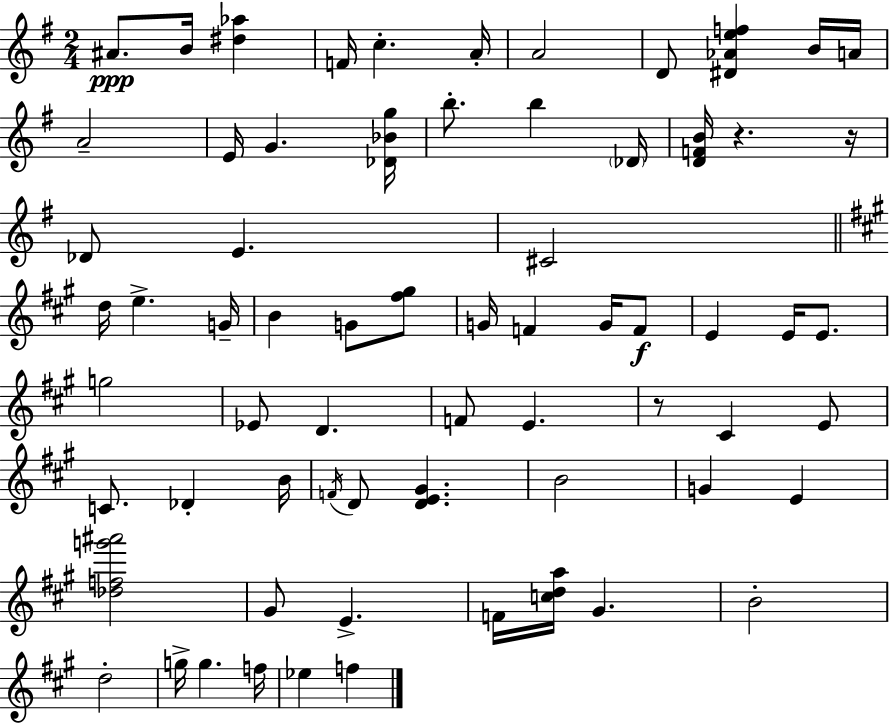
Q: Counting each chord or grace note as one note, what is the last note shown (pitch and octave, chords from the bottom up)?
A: F5